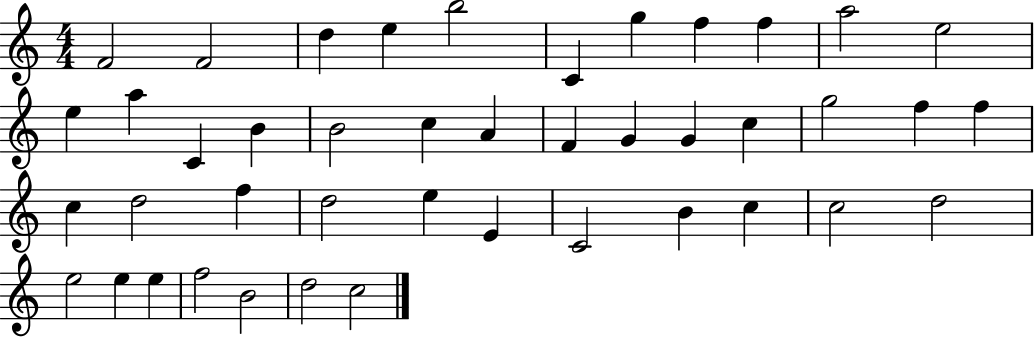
X:1
T:
M:4/4
L:1/8
K:C
F4 F4 | d2 e2 b4 | C2 g2 f2 f2 | a4 e4 |
e2 a2 C2 B2 | B4 c2 A2 | F2 G2 G2 c2 | g4 f2 f2 |
c2 d4 f2 | d4 e2 E2 | C4 B2 c2 | c4 d4 |
e4 e2 e2 | f4 B4 | d4 c4 |]